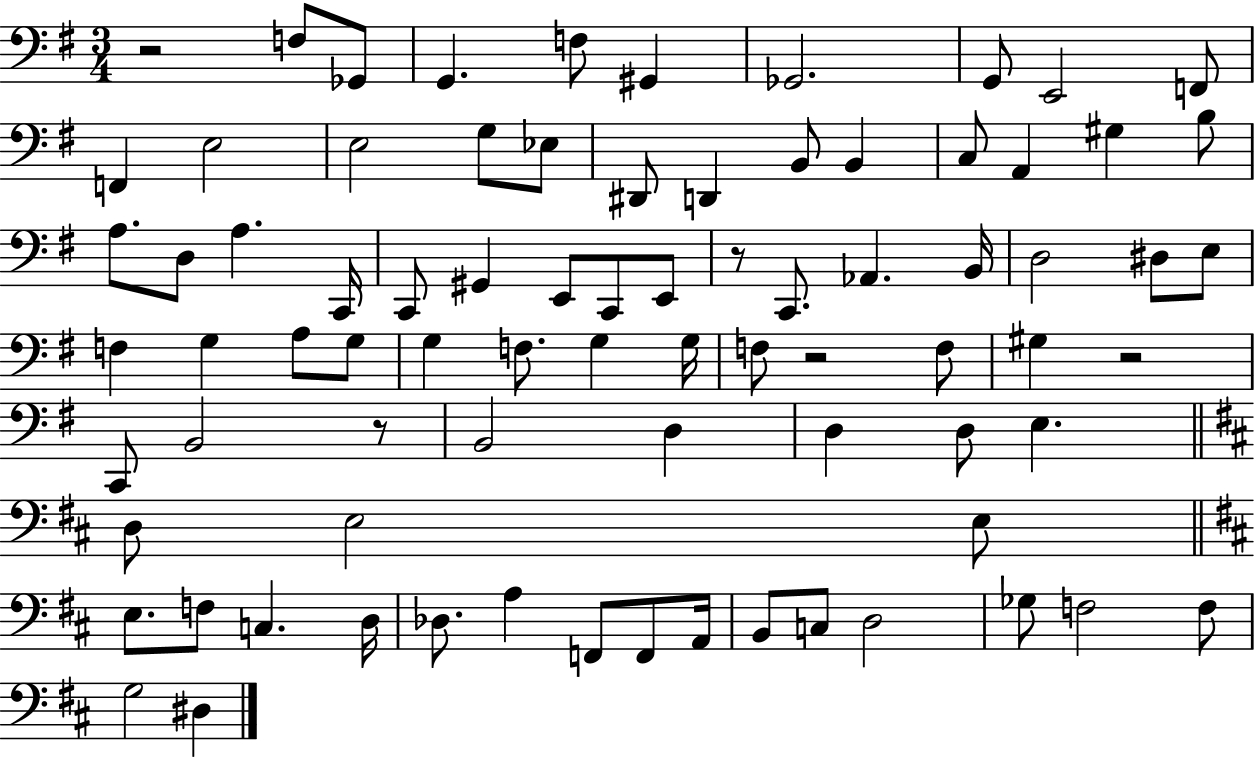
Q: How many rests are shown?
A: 5